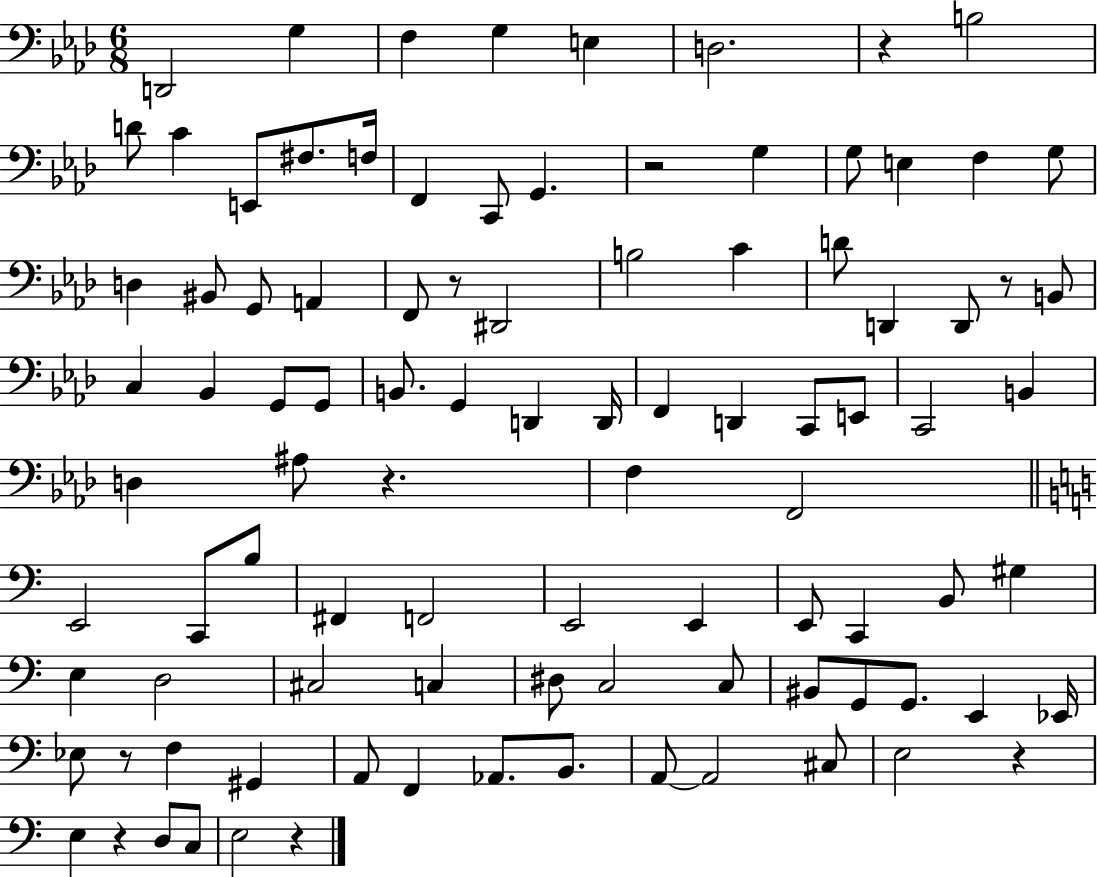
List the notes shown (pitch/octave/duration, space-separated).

D2/h G3/q F3/q G3/q E3/q D3/h. R/q B3/h D4/e C4/q E2/e F#3/e. F3/s F2/q C2/e G2/q. R/h G3/q G3/e E3/q F3/q G3/e D3/q B#2/e G2/e A2/q F2/e R/e D#2/h B3/h C4/q D4/e D2/q D2/e R/e B2/e C3/q Bb2/q G2/e G2/e B2/e. G2/q D2/q D2/s F2/q D2/q C2/e E2/e C2/h B2/q D3/q A#3/e R/q. F3/q F2/h E2/h C2/e B3/e F#2/q F2/h E2/h E2/q E2/e C2/q B2/e G#3/q E3/q D3/h C#3/h C3/q D#3/e C3/h C3/e B#2/e G2/e G2/e. E2/q Eb2/s Eb3/e R/e F3/q G#2/q A2/e F2/q Ab2/e. B2/e. A2/e A2/h C#3/e E3/h R/q E3/q R/q D3/e C3/e E3/h R/q